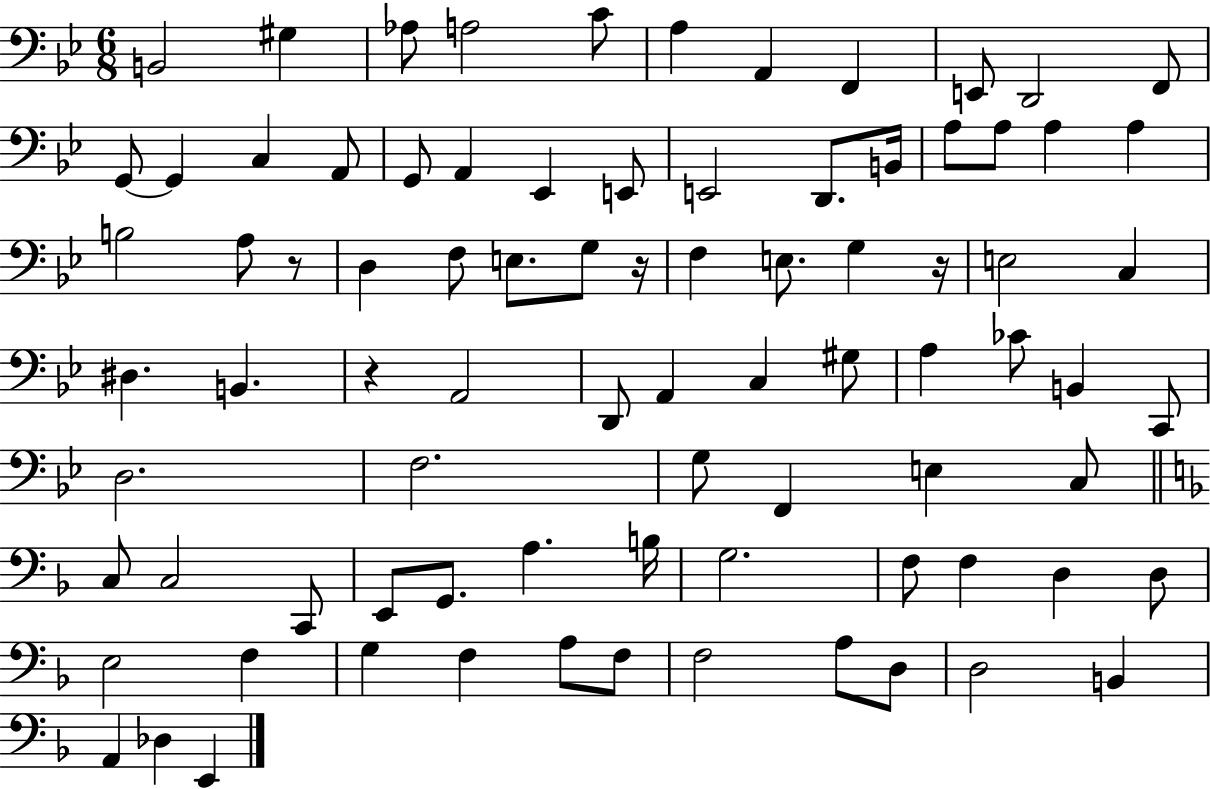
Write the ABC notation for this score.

X:1
T:
M:6/8
L:1/8
K:Bb clef=bass
=B,,4 ^G,2 | _A, =A,4 C | A,2 A,,2 F,,2 | =E,, D,,4 F,, |
G,,- G,,2 C,2 A,, | G,, A,,2 E,,2 =E,, | =E,,4 D,,3/2 =B,,/2 | A, A, A,2 A,2 |
=B,4 A, z | D,2 F, =E,3/2 G, z/2 | F,2 =E,3/2 G,2 z/2 | =E,4 C,2 |
^D,3 =B,,3 | z2 A,,4 | D,, A,,2 C,2 ^G, | A,2 _C =B,,2 =C,, |
D,6 | F,6 | G, F,,2 =E,2 C, ||
K:F clef=bass
C, C,4 C,, | E,, G,,3/2 A,3 =B,/2 | G,6 | F, F,2 D,2 D, |
E,4 F,2 | G,2 F,2 A, F, | F,4 A, D, | D,4 =B,,2 |
A,,2 _D,2 E,,2 |]